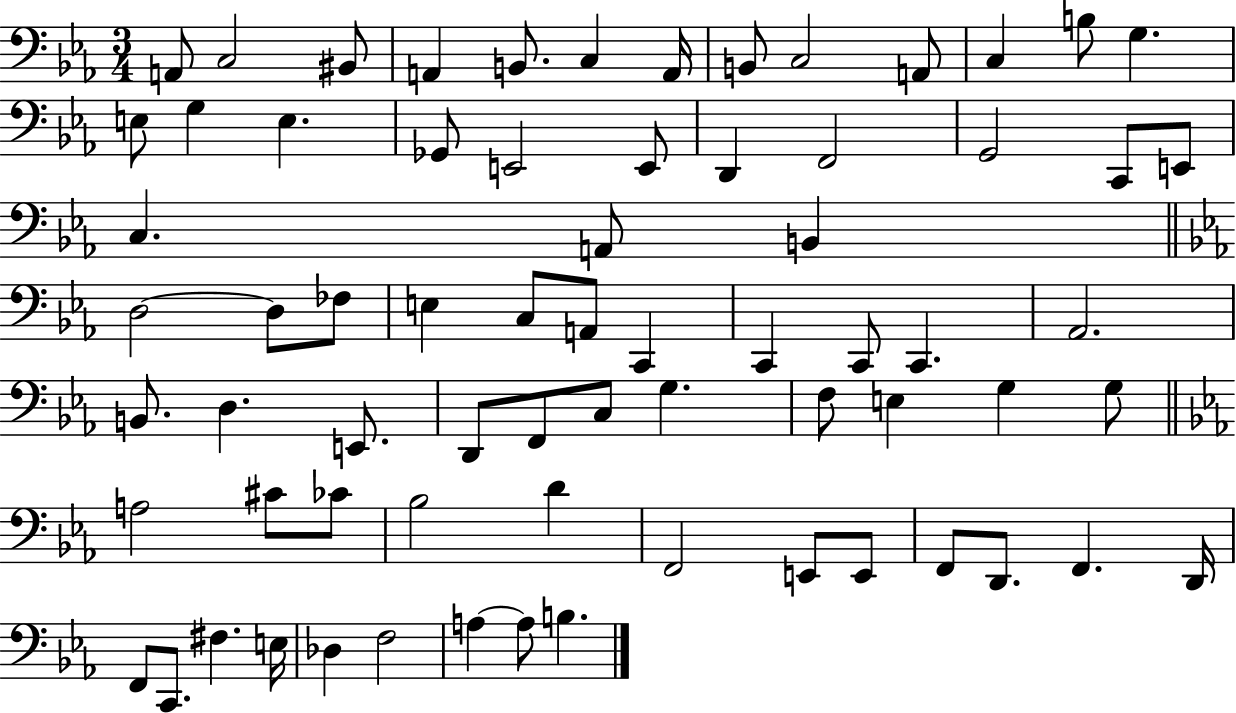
A2/e C3/h B#2/e A2/q B2/e. C3/q A2/s B2/e C3/h A2/e C3/q B3/e G3/q. E3/e G3/q E3/q. Gb2/e E2/h E2/e D2/q F2/h G2/h C2/e E2/e C3/q. A2/e B2/q D3/h D3/e Fb3/e E3/q C3/e A2/e C2/q C2/q C2/e C2/q. Ab2/h. B2/e. D3/q. E2/e. D2/e F2/e C3/e G3/q. F3/e E3/q G3/q G3/e A3/h C#4/e Cb4/e Bb3/h D4/q F2/h E2/e E2/e F2/e D2/e. F2/q. D2/s F2/e C2/e. F#3/q. E3/s Db3/q F3/h A3/q A3/e B3/q.